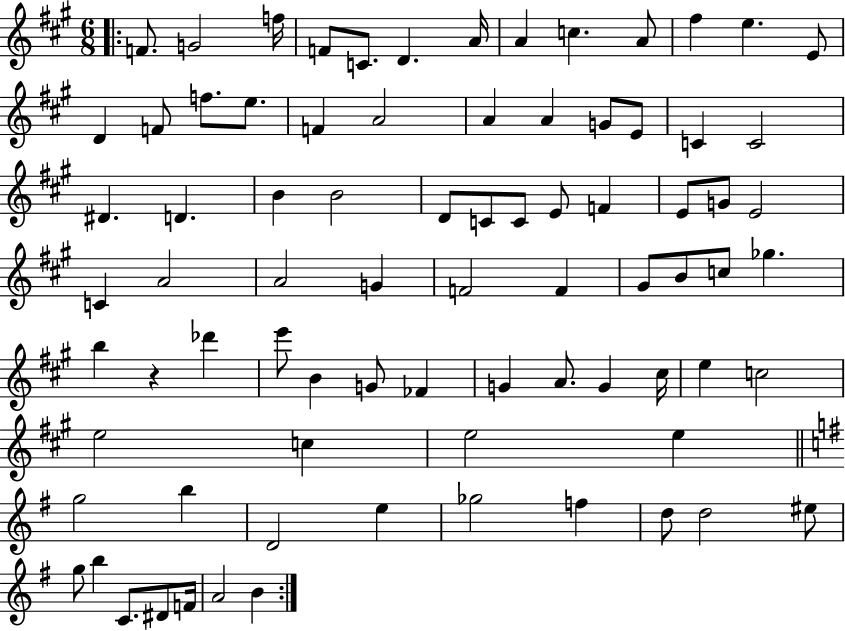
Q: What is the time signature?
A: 6/8